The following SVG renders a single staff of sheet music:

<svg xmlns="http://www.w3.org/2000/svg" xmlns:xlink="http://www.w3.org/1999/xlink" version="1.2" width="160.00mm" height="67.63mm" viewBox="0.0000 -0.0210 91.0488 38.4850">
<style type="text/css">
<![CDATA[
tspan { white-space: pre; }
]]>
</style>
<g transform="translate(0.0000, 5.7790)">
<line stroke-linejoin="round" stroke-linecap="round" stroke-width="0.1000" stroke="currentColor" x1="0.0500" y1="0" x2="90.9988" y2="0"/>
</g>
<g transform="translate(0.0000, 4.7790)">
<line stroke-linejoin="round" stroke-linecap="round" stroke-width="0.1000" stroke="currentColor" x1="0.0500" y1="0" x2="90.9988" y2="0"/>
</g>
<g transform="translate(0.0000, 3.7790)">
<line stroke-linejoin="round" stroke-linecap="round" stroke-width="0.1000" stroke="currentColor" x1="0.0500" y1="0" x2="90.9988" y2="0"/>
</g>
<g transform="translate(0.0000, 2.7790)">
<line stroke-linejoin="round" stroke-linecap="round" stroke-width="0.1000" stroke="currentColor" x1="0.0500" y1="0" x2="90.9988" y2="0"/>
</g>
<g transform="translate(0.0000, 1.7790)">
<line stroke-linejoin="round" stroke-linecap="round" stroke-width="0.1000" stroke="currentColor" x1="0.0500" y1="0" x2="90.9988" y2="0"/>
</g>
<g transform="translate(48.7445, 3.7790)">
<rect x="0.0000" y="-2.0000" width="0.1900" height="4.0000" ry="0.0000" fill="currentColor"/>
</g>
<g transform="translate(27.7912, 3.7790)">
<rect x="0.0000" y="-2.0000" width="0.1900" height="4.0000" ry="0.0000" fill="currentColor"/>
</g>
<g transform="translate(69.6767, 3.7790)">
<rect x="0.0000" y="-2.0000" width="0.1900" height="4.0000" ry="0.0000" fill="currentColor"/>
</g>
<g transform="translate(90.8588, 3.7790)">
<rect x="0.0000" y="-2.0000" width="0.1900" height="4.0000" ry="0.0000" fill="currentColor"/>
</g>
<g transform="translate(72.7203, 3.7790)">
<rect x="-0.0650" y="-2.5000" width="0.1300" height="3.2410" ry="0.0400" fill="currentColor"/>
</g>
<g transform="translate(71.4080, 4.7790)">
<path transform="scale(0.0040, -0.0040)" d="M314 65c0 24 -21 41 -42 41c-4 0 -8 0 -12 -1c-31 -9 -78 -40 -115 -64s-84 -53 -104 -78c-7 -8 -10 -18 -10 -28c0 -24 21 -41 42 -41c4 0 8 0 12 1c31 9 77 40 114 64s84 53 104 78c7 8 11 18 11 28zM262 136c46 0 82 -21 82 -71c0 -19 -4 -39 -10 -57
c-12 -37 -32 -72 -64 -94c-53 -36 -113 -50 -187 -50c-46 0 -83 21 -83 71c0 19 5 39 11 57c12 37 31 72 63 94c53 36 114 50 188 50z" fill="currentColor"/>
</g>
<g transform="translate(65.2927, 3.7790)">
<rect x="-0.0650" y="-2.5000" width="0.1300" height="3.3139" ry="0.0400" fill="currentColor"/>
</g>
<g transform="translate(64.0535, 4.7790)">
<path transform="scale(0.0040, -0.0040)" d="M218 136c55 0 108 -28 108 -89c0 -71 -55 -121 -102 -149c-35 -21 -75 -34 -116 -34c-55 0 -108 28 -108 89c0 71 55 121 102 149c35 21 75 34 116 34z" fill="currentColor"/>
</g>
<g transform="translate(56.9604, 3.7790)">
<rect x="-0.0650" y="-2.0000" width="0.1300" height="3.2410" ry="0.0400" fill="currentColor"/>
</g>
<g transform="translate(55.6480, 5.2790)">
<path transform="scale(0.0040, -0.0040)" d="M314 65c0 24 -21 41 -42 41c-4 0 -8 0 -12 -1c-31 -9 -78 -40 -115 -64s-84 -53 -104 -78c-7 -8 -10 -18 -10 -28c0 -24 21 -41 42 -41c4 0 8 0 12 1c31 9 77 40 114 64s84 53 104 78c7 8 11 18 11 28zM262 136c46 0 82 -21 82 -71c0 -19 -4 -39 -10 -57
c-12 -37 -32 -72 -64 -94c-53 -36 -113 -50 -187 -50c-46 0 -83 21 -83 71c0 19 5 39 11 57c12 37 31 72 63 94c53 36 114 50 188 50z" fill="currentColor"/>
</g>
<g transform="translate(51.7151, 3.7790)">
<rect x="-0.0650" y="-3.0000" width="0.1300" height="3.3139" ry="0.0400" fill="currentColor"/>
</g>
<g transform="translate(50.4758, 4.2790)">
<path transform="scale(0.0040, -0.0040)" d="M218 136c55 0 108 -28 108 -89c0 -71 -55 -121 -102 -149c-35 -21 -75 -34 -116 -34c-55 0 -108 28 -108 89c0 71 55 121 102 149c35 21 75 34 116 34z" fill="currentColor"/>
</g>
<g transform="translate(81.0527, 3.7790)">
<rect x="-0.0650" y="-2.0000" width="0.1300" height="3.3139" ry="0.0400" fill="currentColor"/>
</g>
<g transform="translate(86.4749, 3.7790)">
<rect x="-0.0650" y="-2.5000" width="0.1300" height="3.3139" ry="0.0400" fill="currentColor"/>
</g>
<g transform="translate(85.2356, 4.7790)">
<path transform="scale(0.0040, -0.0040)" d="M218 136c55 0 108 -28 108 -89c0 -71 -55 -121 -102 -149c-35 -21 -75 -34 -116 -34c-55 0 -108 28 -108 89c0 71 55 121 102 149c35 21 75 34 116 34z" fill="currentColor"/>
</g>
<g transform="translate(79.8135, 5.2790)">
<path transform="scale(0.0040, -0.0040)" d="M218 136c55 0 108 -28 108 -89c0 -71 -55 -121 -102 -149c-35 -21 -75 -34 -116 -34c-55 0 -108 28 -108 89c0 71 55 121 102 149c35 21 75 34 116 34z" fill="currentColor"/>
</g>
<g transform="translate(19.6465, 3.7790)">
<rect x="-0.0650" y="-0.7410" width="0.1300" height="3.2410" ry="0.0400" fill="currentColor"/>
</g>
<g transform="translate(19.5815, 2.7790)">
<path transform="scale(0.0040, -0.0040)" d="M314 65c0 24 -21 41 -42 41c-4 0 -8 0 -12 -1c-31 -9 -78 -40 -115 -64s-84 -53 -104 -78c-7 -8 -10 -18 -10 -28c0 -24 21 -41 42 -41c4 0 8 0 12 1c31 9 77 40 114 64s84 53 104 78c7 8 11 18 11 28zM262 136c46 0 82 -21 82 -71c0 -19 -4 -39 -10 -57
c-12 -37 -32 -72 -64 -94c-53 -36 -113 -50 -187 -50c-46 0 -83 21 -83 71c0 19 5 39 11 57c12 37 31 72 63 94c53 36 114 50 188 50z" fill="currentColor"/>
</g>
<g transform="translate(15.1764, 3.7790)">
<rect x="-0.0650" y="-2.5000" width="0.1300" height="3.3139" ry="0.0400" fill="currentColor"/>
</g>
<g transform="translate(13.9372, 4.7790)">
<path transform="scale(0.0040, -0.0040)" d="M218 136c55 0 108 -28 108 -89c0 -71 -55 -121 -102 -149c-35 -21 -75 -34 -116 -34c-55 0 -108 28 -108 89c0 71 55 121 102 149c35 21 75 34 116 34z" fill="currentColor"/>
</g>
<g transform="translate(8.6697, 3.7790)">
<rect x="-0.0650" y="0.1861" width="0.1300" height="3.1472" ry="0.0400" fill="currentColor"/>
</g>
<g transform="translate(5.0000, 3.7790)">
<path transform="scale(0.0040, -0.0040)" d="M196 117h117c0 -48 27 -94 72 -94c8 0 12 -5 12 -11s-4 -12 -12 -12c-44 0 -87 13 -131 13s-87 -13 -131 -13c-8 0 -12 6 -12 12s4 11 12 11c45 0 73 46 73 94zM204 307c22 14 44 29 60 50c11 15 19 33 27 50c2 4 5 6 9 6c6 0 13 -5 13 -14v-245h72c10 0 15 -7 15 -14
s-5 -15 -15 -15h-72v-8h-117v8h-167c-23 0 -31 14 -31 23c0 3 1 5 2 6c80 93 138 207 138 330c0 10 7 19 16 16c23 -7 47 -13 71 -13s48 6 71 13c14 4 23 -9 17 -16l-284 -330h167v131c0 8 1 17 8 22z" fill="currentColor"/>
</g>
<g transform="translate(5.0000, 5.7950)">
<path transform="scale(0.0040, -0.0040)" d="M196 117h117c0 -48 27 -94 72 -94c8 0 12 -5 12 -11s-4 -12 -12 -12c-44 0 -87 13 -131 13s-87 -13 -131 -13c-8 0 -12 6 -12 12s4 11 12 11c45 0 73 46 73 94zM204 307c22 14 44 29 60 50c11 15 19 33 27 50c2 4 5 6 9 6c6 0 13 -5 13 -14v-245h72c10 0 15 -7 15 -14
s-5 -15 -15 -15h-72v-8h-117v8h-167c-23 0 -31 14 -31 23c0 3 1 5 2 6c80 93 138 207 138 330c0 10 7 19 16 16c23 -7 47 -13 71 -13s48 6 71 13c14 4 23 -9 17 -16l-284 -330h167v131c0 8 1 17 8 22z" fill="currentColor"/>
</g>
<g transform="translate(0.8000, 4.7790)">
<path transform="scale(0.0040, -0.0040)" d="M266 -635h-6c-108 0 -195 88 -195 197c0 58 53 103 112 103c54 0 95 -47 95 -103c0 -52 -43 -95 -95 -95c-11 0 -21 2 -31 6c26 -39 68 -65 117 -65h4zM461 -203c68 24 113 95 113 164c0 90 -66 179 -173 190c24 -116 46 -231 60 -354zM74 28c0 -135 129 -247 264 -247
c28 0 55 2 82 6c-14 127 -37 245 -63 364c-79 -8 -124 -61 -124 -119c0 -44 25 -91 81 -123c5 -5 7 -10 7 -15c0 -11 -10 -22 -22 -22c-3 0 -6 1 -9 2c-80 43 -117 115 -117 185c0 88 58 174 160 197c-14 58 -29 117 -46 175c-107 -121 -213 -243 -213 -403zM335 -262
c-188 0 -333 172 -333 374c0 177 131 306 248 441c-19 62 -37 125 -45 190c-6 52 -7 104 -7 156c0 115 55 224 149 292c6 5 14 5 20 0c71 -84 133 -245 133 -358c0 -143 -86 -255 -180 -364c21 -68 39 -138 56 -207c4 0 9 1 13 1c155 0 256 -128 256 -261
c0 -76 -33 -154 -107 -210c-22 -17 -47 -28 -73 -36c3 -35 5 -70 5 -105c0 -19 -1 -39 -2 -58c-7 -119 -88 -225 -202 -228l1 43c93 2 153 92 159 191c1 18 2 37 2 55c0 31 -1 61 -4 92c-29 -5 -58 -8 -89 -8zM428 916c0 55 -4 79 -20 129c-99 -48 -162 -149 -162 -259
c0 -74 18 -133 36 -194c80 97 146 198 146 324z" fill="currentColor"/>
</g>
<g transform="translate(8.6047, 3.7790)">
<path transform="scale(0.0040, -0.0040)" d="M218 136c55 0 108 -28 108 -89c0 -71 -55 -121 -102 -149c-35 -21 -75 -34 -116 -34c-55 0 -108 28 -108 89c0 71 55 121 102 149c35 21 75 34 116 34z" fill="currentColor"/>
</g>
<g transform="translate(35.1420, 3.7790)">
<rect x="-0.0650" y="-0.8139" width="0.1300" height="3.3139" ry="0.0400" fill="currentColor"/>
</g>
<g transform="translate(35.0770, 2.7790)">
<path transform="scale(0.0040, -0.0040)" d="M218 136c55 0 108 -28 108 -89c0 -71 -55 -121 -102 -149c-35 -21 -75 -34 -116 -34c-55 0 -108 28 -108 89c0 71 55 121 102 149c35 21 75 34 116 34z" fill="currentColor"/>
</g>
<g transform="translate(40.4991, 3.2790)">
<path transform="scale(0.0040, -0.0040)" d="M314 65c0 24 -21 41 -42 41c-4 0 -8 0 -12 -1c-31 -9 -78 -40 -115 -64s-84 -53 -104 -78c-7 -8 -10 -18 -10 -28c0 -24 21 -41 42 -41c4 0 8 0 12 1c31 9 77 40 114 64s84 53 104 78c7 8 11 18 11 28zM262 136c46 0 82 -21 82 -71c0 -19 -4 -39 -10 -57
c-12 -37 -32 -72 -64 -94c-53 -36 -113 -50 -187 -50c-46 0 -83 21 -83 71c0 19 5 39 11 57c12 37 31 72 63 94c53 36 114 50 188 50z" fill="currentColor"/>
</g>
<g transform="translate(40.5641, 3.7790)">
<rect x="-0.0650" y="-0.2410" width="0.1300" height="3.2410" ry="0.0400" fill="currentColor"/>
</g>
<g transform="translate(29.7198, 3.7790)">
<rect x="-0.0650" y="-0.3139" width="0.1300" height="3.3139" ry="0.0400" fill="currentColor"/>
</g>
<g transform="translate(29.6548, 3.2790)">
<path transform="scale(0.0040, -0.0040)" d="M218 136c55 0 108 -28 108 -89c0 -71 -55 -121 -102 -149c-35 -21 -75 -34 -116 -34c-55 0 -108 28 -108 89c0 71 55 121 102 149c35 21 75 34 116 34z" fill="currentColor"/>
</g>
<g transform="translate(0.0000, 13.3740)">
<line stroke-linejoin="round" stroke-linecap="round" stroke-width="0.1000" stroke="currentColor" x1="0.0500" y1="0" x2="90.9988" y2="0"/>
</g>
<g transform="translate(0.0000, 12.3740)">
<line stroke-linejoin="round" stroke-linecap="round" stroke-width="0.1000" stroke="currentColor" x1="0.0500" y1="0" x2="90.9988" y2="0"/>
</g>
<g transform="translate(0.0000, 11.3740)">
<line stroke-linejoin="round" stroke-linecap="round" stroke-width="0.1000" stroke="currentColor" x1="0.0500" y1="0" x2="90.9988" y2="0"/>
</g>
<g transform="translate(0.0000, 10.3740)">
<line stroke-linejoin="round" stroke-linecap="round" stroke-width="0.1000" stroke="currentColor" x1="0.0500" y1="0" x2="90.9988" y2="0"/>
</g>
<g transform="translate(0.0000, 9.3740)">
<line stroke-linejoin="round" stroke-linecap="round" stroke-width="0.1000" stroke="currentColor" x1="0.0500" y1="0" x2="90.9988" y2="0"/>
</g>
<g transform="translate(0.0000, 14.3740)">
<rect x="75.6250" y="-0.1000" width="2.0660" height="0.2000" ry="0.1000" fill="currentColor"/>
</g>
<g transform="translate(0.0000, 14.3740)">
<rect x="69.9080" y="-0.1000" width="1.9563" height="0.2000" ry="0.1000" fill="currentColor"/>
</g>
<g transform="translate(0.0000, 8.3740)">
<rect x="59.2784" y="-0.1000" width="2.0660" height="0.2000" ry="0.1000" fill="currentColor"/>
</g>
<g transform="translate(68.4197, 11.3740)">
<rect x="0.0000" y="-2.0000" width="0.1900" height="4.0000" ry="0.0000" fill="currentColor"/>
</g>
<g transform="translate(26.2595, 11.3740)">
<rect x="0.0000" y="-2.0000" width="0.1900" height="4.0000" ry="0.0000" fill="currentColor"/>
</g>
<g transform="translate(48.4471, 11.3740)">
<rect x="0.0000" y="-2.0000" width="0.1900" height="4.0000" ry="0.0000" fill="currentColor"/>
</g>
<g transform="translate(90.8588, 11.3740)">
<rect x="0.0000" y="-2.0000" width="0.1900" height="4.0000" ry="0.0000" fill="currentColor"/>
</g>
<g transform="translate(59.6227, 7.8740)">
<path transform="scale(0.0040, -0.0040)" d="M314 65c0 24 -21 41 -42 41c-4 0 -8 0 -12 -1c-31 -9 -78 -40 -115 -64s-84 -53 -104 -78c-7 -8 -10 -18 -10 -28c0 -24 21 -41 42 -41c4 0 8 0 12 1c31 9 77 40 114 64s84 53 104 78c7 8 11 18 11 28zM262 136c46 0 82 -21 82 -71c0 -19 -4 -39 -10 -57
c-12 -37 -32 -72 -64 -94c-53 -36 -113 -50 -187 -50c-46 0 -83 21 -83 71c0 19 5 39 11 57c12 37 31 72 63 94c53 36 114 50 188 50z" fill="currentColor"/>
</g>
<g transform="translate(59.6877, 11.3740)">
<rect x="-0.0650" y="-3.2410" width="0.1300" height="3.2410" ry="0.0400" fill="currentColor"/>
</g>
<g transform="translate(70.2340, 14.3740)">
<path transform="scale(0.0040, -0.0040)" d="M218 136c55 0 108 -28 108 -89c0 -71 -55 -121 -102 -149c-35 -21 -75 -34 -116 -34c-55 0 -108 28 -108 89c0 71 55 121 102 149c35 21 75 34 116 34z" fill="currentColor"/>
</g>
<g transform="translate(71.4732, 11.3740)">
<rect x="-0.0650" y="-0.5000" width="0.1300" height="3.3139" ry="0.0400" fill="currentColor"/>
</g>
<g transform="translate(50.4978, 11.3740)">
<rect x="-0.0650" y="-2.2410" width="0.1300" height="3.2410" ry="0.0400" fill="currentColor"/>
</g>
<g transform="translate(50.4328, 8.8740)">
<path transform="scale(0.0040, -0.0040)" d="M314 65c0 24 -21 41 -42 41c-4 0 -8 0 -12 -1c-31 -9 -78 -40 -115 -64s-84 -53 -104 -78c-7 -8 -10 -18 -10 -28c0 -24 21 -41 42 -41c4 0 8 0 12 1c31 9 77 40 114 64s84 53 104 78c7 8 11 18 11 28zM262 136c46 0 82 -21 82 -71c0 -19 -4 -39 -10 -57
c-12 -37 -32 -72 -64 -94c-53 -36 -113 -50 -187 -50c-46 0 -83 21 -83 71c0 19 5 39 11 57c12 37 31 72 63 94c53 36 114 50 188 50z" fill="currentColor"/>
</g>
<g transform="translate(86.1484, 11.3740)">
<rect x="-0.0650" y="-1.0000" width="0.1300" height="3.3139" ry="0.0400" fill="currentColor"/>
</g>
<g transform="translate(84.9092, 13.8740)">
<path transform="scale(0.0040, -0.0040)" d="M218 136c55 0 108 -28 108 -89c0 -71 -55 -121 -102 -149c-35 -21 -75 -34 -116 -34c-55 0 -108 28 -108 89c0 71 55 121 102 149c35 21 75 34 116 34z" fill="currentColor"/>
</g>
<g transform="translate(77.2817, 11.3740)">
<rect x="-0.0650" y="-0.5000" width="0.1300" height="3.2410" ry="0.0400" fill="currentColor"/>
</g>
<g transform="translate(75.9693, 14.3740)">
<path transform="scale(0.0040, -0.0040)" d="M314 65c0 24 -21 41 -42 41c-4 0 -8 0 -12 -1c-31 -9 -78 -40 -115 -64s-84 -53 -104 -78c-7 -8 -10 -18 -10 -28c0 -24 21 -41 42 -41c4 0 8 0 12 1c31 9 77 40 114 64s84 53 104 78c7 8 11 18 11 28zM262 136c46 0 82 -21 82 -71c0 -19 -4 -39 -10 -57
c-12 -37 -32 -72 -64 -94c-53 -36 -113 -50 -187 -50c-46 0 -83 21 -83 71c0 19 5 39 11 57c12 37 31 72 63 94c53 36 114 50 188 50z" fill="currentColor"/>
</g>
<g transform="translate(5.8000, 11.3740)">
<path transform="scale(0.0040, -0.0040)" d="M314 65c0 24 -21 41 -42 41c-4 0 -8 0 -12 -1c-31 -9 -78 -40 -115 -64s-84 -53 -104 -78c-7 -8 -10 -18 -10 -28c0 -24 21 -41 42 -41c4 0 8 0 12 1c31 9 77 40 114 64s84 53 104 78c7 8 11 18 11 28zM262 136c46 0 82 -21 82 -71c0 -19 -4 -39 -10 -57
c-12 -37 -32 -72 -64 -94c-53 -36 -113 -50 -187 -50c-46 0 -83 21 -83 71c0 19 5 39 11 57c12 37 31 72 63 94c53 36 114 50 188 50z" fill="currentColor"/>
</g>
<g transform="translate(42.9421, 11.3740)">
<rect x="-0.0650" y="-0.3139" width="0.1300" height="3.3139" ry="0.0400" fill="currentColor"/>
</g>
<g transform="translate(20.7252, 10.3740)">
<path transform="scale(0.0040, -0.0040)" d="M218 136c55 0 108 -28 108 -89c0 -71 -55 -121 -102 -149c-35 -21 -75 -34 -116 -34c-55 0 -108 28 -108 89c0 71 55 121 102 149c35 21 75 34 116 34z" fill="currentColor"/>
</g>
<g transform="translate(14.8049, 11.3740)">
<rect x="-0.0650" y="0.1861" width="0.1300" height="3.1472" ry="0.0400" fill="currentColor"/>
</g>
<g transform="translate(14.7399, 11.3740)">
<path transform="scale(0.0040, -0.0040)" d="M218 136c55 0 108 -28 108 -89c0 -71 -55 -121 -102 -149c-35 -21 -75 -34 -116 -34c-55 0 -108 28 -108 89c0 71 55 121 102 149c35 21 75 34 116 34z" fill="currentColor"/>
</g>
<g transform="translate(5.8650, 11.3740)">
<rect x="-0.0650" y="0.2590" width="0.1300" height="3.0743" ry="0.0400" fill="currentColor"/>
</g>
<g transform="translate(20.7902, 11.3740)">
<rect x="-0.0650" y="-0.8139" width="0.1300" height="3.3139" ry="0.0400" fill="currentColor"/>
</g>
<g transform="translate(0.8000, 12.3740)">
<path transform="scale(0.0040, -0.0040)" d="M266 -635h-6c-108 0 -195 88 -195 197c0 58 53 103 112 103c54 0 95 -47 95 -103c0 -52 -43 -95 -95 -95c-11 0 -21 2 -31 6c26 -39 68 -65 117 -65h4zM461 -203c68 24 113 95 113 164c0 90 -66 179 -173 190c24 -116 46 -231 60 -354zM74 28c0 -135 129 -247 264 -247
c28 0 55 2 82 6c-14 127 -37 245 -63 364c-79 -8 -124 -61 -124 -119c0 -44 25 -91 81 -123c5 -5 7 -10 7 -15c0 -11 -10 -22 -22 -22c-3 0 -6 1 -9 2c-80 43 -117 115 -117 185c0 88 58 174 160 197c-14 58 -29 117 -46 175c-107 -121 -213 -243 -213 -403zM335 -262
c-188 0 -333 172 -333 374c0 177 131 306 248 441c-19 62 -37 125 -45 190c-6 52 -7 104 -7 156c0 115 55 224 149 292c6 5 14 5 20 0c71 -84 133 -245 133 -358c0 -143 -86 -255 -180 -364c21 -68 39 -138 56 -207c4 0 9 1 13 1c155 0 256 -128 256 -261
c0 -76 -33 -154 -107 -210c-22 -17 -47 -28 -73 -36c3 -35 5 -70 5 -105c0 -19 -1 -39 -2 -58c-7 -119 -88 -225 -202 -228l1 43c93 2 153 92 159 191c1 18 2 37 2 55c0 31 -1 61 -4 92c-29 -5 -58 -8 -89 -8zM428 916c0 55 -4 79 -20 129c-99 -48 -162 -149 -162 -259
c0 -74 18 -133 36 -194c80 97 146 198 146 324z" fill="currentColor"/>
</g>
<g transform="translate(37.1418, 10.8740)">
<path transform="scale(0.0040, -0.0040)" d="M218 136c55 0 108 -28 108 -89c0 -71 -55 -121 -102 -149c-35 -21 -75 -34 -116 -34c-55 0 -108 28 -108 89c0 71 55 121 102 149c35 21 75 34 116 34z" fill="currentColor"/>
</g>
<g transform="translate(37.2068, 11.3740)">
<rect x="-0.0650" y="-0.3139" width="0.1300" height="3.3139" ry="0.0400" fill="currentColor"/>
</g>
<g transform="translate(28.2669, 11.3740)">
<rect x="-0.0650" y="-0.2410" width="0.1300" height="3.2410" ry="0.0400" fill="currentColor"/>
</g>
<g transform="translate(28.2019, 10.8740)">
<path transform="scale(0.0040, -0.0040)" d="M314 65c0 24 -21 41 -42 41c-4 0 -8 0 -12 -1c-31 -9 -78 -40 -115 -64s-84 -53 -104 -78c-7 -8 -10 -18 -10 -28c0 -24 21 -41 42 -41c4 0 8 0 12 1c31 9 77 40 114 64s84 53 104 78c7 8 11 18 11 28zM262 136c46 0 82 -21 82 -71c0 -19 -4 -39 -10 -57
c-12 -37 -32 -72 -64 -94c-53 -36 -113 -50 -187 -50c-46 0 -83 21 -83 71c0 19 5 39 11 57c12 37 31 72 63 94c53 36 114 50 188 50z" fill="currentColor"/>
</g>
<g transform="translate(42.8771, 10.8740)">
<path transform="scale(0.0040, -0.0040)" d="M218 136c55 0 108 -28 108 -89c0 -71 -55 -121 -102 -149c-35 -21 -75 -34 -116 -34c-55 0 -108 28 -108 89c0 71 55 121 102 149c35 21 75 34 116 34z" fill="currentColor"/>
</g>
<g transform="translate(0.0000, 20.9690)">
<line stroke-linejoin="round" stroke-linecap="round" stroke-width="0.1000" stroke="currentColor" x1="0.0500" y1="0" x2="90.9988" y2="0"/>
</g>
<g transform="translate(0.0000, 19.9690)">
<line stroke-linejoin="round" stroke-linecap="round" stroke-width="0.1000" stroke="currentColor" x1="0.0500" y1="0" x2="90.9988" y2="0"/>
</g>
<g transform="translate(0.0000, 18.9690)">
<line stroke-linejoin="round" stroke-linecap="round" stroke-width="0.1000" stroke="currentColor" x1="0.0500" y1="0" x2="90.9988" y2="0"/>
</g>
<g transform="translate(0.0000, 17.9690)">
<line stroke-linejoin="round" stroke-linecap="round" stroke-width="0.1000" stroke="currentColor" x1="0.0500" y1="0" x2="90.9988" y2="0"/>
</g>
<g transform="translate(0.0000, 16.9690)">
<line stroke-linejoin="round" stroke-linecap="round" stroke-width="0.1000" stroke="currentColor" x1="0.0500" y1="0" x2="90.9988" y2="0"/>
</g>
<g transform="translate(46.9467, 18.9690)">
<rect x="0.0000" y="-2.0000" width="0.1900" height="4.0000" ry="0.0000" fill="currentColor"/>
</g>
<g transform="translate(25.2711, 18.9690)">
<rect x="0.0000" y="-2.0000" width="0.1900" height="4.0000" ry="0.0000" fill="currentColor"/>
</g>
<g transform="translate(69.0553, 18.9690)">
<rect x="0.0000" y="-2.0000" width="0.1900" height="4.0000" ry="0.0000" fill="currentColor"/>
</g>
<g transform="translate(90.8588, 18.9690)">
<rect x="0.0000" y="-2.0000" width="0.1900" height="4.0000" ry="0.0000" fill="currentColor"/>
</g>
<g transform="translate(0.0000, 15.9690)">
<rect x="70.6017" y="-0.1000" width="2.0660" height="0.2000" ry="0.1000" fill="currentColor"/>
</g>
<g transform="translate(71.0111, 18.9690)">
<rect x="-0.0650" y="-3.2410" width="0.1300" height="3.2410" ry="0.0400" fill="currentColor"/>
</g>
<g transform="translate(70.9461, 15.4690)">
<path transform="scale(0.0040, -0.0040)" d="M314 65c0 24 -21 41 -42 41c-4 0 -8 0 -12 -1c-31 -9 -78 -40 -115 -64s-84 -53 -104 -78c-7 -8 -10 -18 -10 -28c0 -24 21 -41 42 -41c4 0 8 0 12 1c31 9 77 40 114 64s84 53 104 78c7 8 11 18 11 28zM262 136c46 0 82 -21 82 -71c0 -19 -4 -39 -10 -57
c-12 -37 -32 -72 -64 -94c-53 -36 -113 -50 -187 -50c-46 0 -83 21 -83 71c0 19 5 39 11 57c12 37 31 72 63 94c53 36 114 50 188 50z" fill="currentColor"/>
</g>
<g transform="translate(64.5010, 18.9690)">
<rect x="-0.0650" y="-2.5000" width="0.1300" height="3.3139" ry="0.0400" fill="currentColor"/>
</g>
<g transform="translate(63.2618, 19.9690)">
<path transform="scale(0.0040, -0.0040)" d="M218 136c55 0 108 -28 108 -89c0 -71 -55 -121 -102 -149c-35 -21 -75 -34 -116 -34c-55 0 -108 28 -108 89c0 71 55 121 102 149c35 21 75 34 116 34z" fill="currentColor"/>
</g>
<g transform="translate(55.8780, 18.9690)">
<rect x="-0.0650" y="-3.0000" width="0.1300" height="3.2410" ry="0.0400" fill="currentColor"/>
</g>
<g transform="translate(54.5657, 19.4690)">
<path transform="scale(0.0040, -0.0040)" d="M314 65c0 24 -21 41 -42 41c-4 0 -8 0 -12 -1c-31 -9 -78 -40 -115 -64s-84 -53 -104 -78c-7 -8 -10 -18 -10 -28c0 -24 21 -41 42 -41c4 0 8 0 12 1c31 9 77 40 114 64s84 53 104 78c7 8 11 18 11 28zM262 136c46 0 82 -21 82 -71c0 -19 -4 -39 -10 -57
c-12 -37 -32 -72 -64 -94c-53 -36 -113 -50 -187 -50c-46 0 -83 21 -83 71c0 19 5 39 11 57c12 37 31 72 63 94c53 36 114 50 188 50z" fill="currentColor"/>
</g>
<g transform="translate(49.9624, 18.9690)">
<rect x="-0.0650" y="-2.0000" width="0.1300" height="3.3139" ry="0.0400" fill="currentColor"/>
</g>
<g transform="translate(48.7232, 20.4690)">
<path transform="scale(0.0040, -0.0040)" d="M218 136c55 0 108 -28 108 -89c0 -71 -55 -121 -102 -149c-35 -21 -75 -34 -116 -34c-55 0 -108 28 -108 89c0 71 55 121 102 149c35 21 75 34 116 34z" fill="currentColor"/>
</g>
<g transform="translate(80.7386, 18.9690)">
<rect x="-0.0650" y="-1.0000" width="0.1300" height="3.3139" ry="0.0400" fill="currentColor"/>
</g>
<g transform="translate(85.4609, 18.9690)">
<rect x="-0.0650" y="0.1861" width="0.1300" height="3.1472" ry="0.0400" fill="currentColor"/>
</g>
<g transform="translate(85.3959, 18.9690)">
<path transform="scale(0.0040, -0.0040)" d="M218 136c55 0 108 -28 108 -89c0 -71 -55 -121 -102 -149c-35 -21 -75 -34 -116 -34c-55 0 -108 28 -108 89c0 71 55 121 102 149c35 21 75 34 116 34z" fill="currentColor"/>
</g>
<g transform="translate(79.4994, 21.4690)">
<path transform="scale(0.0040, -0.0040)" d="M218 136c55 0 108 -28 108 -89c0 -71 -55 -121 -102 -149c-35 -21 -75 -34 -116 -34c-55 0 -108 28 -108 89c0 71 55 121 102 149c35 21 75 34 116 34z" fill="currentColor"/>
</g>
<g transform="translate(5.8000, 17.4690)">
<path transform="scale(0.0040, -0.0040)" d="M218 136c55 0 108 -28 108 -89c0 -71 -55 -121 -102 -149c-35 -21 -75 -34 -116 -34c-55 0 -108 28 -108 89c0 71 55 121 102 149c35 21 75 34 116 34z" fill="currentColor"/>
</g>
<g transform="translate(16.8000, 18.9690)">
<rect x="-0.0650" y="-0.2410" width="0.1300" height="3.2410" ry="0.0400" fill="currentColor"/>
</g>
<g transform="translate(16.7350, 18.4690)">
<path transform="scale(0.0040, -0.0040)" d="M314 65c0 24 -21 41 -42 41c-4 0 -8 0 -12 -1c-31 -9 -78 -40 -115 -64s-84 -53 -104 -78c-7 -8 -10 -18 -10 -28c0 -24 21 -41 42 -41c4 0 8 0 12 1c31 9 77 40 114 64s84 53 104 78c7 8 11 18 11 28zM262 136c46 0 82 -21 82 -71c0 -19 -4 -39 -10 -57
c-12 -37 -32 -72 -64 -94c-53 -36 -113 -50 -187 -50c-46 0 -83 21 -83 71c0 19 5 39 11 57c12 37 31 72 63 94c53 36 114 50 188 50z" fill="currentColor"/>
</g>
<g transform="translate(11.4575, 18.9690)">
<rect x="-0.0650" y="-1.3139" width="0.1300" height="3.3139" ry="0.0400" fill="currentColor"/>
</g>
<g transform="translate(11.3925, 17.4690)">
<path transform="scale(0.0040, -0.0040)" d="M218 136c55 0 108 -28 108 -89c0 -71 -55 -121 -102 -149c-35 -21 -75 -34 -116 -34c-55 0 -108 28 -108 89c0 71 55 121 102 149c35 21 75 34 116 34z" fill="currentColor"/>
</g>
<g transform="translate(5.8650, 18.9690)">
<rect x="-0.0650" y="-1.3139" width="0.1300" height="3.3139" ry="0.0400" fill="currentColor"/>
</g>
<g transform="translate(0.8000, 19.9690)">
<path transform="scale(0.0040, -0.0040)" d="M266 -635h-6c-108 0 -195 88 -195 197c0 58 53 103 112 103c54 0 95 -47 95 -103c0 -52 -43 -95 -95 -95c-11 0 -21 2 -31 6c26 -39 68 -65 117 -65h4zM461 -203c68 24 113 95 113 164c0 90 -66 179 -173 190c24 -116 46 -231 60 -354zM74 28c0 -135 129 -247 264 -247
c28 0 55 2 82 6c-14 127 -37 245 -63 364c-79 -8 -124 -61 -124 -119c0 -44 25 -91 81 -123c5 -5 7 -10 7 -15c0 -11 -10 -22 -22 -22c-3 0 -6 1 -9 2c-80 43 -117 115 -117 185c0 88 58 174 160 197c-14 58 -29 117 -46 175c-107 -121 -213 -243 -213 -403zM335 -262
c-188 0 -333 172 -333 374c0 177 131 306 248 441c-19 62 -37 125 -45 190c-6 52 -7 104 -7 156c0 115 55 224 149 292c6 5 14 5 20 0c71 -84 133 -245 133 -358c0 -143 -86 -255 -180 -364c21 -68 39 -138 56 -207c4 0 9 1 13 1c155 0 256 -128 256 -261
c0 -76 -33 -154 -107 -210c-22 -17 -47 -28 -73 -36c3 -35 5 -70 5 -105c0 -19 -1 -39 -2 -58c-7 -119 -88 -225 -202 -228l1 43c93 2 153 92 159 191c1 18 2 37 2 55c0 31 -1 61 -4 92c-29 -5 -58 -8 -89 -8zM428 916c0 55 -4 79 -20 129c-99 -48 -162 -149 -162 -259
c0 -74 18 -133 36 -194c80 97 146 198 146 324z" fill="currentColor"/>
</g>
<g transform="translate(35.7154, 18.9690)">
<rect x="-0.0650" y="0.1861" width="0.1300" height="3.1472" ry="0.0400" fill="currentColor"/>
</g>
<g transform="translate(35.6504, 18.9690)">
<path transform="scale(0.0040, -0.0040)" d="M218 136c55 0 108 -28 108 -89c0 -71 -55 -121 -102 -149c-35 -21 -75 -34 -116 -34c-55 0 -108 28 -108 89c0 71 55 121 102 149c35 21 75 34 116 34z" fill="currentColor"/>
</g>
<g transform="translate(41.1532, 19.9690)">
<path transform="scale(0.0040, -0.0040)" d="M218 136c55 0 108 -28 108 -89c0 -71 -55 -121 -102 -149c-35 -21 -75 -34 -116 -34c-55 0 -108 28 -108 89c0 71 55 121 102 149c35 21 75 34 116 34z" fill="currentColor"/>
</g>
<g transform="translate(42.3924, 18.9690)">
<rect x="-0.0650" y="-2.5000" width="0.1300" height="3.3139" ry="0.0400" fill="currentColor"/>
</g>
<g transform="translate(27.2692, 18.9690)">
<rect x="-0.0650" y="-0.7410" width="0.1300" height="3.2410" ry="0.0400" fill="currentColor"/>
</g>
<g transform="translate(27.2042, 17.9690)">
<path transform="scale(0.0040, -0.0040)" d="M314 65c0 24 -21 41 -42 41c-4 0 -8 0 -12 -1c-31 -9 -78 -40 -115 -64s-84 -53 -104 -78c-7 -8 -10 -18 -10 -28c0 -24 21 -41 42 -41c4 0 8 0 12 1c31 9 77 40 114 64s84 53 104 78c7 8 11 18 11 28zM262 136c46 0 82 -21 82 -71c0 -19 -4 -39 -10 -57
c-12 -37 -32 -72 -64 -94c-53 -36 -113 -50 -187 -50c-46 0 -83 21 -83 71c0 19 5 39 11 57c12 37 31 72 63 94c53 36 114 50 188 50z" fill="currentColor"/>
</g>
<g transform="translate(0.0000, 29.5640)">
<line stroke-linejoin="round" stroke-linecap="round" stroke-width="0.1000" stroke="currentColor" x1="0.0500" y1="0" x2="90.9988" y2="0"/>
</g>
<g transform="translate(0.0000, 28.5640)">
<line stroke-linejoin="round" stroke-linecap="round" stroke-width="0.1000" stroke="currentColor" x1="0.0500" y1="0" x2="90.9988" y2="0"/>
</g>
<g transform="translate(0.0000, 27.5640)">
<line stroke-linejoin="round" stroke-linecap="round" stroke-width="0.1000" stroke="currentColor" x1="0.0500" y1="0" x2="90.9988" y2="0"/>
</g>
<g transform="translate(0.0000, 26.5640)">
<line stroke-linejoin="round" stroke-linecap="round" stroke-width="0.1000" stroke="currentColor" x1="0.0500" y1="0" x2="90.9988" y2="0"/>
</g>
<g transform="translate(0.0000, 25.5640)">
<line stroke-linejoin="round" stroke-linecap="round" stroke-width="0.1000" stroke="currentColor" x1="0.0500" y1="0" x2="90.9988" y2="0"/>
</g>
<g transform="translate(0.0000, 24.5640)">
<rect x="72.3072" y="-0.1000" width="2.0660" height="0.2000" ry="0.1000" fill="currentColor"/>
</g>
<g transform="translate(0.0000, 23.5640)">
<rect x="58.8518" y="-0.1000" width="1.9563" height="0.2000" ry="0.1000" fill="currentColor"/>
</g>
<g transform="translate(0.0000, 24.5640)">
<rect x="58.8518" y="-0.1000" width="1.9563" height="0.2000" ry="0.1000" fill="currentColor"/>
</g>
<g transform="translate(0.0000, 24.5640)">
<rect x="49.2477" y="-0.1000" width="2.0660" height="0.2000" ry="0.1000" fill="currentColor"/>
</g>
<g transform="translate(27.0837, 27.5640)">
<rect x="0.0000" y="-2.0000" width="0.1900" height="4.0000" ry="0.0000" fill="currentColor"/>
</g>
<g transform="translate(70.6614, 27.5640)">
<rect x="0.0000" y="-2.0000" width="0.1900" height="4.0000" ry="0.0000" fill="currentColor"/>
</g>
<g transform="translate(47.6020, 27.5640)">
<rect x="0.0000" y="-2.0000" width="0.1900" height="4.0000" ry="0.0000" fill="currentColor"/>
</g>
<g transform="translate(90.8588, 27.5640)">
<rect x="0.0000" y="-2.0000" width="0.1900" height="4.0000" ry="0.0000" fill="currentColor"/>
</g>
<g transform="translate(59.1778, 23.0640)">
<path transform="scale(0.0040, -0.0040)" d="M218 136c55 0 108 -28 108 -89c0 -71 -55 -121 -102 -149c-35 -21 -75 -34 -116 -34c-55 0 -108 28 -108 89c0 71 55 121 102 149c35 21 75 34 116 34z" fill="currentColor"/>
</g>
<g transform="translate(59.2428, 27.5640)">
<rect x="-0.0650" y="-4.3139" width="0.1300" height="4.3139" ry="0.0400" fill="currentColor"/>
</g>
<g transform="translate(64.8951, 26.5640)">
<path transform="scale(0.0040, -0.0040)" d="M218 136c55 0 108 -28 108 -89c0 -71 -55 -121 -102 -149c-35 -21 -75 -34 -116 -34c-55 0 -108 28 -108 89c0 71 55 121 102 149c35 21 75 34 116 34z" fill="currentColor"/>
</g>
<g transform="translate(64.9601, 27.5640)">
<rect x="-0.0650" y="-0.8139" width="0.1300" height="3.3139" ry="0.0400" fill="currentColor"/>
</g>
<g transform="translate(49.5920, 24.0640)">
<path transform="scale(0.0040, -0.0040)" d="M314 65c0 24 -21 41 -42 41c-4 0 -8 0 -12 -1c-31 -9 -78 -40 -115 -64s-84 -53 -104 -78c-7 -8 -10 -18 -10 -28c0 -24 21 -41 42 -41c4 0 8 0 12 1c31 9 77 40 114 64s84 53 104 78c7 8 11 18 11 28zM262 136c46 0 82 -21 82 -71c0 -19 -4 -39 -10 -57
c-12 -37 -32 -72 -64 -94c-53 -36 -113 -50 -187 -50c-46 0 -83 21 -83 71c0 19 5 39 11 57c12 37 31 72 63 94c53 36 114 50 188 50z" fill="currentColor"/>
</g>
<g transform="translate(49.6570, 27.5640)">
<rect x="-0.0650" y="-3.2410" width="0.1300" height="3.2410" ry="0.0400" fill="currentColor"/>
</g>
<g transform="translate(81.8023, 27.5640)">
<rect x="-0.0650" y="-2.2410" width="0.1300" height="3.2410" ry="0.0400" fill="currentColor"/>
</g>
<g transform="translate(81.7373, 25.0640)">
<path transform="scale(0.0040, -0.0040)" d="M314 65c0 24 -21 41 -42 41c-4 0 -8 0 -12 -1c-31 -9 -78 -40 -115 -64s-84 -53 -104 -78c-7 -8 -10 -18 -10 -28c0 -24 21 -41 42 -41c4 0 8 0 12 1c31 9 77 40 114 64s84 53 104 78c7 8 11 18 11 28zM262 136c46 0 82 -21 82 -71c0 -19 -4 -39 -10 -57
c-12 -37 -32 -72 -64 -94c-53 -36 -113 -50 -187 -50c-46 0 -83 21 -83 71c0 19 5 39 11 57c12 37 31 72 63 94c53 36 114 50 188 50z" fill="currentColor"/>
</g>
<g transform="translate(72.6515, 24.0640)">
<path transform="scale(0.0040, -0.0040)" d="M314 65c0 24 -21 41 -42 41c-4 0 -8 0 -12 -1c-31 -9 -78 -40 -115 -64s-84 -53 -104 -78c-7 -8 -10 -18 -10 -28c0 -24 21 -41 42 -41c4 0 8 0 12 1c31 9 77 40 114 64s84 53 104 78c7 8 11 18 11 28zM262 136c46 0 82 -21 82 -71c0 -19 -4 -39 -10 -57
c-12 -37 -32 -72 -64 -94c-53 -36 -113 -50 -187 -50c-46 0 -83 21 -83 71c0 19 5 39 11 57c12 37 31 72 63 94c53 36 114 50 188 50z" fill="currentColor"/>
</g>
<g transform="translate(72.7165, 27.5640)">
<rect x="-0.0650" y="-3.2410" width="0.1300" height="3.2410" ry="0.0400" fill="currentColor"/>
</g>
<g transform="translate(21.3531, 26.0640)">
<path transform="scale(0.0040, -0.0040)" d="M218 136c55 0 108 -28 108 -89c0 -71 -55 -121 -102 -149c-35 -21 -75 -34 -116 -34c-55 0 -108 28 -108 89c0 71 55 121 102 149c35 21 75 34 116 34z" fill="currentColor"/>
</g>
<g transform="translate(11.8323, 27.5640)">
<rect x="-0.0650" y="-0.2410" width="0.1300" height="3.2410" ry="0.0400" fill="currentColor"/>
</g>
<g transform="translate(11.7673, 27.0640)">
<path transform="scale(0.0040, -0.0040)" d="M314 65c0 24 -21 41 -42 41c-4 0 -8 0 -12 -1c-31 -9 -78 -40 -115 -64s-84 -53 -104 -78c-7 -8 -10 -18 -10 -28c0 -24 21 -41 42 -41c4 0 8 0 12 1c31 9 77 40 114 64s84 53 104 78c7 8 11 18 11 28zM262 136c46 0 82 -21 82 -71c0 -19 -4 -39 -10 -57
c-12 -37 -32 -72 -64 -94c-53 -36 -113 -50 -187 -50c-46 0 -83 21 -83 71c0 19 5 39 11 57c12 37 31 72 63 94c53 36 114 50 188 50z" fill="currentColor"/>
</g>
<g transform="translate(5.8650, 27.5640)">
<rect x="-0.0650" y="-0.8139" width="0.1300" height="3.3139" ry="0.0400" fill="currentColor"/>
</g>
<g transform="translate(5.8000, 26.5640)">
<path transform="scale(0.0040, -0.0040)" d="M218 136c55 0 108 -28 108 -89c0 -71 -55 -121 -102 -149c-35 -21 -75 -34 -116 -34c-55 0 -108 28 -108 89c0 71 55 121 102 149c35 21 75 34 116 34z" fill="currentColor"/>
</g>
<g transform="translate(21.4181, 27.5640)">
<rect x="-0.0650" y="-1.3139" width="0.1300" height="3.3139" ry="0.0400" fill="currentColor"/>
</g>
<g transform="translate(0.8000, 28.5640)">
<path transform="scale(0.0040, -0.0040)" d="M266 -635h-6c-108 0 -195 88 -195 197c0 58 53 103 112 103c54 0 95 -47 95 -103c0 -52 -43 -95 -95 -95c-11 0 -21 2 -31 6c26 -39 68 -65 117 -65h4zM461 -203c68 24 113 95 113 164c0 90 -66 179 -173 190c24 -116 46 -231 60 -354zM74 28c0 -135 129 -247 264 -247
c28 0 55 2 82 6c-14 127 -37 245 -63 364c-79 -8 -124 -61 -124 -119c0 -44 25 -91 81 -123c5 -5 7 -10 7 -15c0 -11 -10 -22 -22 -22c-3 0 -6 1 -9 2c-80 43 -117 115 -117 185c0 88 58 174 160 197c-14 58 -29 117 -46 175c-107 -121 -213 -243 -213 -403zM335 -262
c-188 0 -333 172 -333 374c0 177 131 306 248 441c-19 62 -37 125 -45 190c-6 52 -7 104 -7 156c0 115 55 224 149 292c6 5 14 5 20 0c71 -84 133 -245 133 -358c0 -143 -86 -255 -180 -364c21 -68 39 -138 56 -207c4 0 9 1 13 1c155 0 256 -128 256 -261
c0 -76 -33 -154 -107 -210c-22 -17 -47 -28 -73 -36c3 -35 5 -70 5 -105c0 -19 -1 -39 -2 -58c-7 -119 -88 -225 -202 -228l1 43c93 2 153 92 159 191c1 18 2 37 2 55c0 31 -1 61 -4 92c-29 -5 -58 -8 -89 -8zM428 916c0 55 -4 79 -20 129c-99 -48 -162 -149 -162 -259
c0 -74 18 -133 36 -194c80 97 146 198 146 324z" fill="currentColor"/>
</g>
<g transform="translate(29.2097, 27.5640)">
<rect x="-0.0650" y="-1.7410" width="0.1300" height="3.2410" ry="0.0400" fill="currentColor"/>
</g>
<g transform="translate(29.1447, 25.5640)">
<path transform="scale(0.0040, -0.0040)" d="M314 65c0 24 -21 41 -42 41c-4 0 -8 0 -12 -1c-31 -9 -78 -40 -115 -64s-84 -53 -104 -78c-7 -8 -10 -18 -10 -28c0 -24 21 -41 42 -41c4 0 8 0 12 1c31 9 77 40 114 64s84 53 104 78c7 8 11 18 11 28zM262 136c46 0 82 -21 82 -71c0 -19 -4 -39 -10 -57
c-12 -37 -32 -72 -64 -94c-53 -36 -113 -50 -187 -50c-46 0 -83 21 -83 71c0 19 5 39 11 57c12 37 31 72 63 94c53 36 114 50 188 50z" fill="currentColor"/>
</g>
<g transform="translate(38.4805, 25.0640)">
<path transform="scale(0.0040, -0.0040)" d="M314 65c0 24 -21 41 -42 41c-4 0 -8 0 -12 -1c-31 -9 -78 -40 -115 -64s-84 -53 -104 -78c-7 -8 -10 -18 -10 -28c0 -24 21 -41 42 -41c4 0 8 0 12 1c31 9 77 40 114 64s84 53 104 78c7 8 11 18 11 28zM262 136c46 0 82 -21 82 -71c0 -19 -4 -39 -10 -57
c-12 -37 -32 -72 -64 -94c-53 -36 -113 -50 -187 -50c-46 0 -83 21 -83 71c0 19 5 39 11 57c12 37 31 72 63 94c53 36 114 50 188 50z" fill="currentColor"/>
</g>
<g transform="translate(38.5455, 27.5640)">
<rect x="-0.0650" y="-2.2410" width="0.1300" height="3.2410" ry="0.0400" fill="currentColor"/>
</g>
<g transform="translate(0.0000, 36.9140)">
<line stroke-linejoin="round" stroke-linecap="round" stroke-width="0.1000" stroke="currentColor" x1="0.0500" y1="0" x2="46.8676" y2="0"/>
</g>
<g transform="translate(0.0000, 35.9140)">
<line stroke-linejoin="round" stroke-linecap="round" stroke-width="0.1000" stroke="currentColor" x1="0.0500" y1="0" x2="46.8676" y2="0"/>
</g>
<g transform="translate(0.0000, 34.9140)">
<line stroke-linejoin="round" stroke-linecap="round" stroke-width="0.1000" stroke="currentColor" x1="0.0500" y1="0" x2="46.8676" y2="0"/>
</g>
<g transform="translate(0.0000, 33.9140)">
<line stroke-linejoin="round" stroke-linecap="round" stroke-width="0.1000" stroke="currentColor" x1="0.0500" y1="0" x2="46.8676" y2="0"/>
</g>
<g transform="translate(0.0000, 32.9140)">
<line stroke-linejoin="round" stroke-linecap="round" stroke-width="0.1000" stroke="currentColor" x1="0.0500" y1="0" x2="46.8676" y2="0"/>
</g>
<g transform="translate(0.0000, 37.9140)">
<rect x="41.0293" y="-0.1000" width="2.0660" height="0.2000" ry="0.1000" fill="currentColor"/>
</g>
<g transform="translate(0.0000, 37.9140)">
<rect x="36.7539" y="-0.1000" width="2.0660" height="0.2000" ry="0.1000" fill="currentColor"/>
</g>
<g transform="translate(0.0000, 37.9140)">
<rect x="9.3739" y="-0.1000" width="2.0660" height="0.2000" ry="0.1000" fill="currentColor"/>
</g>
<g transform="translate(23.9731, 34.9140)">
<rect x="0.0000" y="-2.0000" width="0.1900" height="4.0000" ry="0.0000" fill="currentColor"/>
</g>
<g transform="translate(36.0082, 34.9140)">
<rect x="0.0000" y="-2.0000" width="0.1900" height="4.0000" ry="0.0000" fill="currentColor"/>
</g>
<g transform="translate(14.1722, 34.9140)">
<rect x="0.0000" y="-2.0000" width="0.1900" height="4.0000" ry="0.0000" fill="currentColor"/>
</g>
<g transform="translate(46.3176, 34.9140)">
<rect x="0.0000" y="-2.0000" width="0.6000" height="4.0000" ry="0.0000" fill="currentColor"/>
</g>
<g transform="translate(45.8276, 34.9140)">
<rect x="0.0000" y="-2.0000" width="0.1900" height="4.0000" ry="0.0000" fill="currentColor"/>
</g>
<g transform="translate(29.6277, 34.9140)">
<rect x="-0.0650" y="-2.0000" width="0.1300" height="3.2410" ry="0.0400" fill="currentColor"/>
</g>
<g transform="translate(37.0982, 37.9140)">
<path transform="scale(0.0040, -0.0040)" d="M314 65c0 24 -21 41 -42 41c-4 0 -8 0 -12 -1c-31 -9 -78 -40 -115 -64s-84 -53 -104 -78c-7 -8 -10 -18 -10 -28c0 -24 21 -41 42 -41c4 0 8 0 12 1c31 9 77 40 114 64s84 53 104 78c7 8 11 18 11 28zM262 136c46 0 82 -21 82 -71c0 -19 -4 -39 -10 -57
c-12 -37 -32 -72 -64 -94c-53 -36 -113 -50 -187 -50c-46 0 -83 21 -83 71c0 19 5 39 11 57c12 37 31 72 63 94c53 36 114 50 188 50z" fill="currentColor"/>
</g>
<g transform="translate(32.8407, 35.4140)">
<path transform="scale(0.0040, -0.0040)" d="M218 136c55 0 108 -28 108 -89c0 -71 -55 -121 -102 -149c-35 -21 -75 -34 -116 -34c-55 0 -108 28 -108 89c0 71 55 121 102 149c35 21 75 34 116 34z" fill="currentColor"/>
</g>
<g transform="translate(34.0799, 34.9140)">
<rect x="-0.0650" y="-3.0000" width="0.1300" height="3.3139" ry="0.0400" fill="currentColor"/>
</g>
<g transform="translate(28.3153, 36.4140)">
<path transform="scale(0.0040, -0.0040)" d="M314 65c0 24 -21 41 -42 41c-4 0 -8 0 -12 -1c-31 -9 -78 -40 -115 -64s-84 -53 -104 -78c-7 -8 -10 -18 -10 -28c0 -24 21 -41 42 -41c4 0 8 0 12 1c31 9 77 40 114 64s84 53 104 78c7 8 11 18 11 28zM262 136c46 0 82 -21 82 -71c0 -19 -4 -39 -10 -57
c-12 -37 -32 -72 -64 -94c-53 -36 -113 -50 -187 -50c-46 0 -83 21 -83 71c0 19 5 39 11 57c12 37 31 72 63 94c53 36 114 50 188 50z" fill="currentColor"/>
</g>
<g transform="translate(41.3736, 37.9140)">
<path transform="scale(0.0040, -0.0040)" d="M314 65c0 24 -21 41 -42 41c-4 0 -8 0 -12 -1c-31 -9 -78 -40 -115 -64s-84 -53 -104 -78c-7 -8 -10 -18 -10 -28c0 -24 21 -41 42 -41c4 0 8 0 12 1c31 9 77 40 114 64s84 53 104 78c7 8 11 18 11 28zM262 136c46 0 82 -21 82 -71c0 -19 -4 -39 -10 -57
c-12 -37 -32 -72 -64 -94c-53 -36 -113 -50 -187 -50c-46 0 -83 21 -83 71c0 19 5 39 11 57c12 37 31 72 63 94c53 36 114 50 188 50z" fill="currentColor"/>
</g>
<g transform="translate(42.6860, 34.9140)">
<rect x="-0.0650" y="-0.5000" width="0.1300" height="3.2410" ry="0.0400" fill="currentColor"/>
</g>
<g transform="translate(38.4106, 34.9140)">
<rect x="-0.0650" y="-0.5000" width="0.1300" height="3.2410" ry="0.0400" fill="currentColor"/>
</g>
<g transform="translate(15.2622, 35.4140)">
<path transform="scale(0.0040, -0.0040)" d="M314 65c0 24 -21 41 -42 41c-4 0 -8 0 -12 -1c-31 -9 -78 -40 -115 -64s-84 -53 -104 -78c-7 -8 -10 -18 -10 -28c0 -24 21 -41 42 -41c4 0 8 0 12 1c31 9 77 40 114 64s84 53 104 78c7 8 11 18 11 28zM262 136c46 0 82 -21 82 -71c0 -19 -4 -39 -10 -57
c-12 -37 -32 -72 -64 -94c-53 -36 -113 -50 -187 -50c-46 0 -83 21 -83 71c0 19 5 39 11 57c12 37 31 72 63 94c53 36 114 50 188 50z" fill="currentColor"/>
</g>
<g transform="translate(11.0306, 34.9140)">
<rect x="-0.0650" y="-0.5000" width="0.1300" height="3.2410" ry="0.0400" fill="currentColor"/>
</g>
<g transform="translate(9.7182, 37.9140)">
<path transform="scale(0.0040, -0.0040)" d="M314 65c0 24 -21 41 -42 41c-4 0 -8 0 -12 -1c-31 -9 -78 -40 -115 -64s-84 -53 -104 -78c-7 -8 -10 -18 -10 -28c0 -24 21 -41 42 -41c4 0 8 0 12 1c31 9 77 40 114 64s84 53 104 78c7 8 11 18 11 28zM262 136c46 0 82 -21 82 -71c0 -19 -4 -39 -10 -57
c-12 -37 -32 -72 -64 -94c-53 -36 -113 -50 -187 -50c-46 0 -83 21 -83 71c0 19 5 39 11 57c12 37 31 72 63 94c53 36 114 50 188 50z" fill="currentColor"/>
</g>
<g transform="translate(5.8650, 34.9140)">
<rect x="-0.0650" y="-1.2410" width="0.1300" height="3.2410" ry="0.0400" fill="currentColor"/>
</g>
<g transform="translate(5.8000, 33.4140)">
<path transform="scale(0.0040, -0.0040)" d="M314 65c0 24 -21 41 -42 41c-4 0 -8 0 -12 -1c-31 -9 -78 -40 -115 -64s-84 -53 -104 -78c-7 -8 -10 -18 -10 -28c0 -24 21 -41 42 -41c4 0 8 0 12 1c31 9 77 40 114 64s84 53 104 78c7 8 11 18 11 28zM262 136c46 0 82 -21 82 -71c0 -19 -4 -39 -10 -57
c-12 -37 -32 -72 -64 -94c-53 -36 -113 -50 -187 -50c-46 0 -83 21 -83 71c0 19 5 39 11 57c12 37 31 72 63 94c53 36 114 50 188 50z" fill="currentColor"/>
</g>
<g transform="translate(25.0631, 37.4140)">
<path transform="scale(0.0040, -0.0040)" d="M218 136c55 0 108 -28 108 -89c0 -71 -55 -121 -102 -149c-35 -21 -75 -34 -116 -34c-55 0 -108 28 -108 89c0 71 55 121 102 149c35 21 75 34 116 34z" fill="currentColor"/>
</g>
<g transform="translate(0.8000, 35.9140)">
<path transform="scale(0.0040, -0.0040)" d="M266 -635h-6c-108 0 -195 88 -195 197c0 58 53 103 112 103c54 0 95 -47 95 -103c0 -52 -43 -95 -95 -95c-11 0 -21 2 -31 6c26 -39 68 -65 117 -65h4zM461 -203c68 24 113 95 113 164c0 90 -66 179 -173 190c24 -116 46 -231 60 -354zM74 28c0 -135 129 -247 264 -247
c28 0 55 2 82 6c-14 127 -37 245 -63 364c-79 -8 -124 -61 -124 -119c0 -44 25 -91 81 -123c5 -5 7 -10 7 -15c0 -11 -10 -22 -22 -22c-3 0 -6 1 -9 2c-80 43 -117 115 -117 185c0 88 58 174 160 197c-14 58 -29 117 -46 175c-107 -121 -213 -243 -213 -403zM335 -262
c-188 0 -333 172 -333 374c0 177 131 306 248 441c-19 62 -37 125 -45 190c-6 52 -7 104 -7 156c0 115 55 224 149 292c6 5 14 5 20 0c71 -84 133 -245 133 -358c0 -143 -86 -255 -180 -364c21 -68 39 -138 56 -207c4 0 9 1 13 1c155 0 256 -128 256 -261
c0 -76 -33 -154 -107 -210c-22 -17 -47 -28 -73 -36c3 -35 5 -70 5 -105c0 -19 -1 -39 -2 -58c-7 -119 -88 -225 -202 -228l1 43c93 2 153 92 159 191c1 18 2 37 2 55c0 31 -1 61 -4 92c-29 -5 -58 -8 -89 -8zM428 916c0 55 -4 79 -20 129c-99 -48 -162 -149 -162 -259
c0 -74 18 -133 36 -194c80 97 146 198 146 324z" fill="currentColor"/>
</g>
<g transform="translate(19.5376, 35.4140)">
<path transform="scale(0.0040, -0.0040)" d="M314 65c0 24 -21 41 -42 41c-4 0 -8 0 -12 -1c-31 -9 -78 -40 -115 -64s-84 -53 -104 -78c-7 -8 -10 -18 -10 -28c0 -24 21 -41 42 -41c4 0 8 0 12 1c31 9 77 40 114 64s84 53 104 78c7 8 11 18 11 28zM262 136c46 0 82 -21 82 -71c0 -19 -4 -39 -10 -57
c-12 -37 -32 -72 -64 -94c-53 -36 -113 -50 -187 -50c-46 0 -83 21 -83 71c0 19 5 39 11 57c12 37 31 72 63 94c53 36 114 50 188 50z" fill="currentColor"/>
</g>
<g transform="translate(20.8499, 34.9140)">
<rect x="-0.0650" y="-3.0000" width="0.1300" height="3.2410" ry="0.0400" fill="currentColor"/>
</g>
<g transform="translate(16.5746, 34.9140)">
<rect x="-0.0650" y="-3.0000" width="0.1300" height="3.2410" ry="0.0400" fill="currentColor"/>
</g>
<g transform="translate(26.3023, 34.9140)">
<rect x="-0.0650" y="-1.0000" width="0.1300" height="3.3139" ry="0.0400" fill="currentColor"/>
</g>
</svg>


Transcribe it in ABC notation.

X:1
T:
M:4/4
L:1/8
K:C
B2 G2 d4 | c2 d2 c4 | A2 F4 G2 | G4 F2 G2 |
B4 B2 d2 | c4 c2 c2 | g4 b4 | C2 C4 D2 |
e2 e2 c4 | d4 B2 G2 | F2 A4 G2 | b4 D2 B2 |
d2 c4 e2 | f4 g4 | b4 d'2 d2 | b4 g4 |
e4 C4 | A4 A4 | D2 F4 A2 | C4 C4 |]